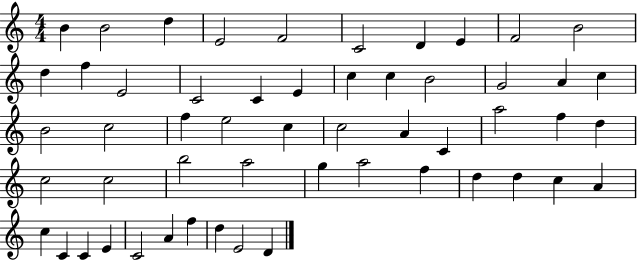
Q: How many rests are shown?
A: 0